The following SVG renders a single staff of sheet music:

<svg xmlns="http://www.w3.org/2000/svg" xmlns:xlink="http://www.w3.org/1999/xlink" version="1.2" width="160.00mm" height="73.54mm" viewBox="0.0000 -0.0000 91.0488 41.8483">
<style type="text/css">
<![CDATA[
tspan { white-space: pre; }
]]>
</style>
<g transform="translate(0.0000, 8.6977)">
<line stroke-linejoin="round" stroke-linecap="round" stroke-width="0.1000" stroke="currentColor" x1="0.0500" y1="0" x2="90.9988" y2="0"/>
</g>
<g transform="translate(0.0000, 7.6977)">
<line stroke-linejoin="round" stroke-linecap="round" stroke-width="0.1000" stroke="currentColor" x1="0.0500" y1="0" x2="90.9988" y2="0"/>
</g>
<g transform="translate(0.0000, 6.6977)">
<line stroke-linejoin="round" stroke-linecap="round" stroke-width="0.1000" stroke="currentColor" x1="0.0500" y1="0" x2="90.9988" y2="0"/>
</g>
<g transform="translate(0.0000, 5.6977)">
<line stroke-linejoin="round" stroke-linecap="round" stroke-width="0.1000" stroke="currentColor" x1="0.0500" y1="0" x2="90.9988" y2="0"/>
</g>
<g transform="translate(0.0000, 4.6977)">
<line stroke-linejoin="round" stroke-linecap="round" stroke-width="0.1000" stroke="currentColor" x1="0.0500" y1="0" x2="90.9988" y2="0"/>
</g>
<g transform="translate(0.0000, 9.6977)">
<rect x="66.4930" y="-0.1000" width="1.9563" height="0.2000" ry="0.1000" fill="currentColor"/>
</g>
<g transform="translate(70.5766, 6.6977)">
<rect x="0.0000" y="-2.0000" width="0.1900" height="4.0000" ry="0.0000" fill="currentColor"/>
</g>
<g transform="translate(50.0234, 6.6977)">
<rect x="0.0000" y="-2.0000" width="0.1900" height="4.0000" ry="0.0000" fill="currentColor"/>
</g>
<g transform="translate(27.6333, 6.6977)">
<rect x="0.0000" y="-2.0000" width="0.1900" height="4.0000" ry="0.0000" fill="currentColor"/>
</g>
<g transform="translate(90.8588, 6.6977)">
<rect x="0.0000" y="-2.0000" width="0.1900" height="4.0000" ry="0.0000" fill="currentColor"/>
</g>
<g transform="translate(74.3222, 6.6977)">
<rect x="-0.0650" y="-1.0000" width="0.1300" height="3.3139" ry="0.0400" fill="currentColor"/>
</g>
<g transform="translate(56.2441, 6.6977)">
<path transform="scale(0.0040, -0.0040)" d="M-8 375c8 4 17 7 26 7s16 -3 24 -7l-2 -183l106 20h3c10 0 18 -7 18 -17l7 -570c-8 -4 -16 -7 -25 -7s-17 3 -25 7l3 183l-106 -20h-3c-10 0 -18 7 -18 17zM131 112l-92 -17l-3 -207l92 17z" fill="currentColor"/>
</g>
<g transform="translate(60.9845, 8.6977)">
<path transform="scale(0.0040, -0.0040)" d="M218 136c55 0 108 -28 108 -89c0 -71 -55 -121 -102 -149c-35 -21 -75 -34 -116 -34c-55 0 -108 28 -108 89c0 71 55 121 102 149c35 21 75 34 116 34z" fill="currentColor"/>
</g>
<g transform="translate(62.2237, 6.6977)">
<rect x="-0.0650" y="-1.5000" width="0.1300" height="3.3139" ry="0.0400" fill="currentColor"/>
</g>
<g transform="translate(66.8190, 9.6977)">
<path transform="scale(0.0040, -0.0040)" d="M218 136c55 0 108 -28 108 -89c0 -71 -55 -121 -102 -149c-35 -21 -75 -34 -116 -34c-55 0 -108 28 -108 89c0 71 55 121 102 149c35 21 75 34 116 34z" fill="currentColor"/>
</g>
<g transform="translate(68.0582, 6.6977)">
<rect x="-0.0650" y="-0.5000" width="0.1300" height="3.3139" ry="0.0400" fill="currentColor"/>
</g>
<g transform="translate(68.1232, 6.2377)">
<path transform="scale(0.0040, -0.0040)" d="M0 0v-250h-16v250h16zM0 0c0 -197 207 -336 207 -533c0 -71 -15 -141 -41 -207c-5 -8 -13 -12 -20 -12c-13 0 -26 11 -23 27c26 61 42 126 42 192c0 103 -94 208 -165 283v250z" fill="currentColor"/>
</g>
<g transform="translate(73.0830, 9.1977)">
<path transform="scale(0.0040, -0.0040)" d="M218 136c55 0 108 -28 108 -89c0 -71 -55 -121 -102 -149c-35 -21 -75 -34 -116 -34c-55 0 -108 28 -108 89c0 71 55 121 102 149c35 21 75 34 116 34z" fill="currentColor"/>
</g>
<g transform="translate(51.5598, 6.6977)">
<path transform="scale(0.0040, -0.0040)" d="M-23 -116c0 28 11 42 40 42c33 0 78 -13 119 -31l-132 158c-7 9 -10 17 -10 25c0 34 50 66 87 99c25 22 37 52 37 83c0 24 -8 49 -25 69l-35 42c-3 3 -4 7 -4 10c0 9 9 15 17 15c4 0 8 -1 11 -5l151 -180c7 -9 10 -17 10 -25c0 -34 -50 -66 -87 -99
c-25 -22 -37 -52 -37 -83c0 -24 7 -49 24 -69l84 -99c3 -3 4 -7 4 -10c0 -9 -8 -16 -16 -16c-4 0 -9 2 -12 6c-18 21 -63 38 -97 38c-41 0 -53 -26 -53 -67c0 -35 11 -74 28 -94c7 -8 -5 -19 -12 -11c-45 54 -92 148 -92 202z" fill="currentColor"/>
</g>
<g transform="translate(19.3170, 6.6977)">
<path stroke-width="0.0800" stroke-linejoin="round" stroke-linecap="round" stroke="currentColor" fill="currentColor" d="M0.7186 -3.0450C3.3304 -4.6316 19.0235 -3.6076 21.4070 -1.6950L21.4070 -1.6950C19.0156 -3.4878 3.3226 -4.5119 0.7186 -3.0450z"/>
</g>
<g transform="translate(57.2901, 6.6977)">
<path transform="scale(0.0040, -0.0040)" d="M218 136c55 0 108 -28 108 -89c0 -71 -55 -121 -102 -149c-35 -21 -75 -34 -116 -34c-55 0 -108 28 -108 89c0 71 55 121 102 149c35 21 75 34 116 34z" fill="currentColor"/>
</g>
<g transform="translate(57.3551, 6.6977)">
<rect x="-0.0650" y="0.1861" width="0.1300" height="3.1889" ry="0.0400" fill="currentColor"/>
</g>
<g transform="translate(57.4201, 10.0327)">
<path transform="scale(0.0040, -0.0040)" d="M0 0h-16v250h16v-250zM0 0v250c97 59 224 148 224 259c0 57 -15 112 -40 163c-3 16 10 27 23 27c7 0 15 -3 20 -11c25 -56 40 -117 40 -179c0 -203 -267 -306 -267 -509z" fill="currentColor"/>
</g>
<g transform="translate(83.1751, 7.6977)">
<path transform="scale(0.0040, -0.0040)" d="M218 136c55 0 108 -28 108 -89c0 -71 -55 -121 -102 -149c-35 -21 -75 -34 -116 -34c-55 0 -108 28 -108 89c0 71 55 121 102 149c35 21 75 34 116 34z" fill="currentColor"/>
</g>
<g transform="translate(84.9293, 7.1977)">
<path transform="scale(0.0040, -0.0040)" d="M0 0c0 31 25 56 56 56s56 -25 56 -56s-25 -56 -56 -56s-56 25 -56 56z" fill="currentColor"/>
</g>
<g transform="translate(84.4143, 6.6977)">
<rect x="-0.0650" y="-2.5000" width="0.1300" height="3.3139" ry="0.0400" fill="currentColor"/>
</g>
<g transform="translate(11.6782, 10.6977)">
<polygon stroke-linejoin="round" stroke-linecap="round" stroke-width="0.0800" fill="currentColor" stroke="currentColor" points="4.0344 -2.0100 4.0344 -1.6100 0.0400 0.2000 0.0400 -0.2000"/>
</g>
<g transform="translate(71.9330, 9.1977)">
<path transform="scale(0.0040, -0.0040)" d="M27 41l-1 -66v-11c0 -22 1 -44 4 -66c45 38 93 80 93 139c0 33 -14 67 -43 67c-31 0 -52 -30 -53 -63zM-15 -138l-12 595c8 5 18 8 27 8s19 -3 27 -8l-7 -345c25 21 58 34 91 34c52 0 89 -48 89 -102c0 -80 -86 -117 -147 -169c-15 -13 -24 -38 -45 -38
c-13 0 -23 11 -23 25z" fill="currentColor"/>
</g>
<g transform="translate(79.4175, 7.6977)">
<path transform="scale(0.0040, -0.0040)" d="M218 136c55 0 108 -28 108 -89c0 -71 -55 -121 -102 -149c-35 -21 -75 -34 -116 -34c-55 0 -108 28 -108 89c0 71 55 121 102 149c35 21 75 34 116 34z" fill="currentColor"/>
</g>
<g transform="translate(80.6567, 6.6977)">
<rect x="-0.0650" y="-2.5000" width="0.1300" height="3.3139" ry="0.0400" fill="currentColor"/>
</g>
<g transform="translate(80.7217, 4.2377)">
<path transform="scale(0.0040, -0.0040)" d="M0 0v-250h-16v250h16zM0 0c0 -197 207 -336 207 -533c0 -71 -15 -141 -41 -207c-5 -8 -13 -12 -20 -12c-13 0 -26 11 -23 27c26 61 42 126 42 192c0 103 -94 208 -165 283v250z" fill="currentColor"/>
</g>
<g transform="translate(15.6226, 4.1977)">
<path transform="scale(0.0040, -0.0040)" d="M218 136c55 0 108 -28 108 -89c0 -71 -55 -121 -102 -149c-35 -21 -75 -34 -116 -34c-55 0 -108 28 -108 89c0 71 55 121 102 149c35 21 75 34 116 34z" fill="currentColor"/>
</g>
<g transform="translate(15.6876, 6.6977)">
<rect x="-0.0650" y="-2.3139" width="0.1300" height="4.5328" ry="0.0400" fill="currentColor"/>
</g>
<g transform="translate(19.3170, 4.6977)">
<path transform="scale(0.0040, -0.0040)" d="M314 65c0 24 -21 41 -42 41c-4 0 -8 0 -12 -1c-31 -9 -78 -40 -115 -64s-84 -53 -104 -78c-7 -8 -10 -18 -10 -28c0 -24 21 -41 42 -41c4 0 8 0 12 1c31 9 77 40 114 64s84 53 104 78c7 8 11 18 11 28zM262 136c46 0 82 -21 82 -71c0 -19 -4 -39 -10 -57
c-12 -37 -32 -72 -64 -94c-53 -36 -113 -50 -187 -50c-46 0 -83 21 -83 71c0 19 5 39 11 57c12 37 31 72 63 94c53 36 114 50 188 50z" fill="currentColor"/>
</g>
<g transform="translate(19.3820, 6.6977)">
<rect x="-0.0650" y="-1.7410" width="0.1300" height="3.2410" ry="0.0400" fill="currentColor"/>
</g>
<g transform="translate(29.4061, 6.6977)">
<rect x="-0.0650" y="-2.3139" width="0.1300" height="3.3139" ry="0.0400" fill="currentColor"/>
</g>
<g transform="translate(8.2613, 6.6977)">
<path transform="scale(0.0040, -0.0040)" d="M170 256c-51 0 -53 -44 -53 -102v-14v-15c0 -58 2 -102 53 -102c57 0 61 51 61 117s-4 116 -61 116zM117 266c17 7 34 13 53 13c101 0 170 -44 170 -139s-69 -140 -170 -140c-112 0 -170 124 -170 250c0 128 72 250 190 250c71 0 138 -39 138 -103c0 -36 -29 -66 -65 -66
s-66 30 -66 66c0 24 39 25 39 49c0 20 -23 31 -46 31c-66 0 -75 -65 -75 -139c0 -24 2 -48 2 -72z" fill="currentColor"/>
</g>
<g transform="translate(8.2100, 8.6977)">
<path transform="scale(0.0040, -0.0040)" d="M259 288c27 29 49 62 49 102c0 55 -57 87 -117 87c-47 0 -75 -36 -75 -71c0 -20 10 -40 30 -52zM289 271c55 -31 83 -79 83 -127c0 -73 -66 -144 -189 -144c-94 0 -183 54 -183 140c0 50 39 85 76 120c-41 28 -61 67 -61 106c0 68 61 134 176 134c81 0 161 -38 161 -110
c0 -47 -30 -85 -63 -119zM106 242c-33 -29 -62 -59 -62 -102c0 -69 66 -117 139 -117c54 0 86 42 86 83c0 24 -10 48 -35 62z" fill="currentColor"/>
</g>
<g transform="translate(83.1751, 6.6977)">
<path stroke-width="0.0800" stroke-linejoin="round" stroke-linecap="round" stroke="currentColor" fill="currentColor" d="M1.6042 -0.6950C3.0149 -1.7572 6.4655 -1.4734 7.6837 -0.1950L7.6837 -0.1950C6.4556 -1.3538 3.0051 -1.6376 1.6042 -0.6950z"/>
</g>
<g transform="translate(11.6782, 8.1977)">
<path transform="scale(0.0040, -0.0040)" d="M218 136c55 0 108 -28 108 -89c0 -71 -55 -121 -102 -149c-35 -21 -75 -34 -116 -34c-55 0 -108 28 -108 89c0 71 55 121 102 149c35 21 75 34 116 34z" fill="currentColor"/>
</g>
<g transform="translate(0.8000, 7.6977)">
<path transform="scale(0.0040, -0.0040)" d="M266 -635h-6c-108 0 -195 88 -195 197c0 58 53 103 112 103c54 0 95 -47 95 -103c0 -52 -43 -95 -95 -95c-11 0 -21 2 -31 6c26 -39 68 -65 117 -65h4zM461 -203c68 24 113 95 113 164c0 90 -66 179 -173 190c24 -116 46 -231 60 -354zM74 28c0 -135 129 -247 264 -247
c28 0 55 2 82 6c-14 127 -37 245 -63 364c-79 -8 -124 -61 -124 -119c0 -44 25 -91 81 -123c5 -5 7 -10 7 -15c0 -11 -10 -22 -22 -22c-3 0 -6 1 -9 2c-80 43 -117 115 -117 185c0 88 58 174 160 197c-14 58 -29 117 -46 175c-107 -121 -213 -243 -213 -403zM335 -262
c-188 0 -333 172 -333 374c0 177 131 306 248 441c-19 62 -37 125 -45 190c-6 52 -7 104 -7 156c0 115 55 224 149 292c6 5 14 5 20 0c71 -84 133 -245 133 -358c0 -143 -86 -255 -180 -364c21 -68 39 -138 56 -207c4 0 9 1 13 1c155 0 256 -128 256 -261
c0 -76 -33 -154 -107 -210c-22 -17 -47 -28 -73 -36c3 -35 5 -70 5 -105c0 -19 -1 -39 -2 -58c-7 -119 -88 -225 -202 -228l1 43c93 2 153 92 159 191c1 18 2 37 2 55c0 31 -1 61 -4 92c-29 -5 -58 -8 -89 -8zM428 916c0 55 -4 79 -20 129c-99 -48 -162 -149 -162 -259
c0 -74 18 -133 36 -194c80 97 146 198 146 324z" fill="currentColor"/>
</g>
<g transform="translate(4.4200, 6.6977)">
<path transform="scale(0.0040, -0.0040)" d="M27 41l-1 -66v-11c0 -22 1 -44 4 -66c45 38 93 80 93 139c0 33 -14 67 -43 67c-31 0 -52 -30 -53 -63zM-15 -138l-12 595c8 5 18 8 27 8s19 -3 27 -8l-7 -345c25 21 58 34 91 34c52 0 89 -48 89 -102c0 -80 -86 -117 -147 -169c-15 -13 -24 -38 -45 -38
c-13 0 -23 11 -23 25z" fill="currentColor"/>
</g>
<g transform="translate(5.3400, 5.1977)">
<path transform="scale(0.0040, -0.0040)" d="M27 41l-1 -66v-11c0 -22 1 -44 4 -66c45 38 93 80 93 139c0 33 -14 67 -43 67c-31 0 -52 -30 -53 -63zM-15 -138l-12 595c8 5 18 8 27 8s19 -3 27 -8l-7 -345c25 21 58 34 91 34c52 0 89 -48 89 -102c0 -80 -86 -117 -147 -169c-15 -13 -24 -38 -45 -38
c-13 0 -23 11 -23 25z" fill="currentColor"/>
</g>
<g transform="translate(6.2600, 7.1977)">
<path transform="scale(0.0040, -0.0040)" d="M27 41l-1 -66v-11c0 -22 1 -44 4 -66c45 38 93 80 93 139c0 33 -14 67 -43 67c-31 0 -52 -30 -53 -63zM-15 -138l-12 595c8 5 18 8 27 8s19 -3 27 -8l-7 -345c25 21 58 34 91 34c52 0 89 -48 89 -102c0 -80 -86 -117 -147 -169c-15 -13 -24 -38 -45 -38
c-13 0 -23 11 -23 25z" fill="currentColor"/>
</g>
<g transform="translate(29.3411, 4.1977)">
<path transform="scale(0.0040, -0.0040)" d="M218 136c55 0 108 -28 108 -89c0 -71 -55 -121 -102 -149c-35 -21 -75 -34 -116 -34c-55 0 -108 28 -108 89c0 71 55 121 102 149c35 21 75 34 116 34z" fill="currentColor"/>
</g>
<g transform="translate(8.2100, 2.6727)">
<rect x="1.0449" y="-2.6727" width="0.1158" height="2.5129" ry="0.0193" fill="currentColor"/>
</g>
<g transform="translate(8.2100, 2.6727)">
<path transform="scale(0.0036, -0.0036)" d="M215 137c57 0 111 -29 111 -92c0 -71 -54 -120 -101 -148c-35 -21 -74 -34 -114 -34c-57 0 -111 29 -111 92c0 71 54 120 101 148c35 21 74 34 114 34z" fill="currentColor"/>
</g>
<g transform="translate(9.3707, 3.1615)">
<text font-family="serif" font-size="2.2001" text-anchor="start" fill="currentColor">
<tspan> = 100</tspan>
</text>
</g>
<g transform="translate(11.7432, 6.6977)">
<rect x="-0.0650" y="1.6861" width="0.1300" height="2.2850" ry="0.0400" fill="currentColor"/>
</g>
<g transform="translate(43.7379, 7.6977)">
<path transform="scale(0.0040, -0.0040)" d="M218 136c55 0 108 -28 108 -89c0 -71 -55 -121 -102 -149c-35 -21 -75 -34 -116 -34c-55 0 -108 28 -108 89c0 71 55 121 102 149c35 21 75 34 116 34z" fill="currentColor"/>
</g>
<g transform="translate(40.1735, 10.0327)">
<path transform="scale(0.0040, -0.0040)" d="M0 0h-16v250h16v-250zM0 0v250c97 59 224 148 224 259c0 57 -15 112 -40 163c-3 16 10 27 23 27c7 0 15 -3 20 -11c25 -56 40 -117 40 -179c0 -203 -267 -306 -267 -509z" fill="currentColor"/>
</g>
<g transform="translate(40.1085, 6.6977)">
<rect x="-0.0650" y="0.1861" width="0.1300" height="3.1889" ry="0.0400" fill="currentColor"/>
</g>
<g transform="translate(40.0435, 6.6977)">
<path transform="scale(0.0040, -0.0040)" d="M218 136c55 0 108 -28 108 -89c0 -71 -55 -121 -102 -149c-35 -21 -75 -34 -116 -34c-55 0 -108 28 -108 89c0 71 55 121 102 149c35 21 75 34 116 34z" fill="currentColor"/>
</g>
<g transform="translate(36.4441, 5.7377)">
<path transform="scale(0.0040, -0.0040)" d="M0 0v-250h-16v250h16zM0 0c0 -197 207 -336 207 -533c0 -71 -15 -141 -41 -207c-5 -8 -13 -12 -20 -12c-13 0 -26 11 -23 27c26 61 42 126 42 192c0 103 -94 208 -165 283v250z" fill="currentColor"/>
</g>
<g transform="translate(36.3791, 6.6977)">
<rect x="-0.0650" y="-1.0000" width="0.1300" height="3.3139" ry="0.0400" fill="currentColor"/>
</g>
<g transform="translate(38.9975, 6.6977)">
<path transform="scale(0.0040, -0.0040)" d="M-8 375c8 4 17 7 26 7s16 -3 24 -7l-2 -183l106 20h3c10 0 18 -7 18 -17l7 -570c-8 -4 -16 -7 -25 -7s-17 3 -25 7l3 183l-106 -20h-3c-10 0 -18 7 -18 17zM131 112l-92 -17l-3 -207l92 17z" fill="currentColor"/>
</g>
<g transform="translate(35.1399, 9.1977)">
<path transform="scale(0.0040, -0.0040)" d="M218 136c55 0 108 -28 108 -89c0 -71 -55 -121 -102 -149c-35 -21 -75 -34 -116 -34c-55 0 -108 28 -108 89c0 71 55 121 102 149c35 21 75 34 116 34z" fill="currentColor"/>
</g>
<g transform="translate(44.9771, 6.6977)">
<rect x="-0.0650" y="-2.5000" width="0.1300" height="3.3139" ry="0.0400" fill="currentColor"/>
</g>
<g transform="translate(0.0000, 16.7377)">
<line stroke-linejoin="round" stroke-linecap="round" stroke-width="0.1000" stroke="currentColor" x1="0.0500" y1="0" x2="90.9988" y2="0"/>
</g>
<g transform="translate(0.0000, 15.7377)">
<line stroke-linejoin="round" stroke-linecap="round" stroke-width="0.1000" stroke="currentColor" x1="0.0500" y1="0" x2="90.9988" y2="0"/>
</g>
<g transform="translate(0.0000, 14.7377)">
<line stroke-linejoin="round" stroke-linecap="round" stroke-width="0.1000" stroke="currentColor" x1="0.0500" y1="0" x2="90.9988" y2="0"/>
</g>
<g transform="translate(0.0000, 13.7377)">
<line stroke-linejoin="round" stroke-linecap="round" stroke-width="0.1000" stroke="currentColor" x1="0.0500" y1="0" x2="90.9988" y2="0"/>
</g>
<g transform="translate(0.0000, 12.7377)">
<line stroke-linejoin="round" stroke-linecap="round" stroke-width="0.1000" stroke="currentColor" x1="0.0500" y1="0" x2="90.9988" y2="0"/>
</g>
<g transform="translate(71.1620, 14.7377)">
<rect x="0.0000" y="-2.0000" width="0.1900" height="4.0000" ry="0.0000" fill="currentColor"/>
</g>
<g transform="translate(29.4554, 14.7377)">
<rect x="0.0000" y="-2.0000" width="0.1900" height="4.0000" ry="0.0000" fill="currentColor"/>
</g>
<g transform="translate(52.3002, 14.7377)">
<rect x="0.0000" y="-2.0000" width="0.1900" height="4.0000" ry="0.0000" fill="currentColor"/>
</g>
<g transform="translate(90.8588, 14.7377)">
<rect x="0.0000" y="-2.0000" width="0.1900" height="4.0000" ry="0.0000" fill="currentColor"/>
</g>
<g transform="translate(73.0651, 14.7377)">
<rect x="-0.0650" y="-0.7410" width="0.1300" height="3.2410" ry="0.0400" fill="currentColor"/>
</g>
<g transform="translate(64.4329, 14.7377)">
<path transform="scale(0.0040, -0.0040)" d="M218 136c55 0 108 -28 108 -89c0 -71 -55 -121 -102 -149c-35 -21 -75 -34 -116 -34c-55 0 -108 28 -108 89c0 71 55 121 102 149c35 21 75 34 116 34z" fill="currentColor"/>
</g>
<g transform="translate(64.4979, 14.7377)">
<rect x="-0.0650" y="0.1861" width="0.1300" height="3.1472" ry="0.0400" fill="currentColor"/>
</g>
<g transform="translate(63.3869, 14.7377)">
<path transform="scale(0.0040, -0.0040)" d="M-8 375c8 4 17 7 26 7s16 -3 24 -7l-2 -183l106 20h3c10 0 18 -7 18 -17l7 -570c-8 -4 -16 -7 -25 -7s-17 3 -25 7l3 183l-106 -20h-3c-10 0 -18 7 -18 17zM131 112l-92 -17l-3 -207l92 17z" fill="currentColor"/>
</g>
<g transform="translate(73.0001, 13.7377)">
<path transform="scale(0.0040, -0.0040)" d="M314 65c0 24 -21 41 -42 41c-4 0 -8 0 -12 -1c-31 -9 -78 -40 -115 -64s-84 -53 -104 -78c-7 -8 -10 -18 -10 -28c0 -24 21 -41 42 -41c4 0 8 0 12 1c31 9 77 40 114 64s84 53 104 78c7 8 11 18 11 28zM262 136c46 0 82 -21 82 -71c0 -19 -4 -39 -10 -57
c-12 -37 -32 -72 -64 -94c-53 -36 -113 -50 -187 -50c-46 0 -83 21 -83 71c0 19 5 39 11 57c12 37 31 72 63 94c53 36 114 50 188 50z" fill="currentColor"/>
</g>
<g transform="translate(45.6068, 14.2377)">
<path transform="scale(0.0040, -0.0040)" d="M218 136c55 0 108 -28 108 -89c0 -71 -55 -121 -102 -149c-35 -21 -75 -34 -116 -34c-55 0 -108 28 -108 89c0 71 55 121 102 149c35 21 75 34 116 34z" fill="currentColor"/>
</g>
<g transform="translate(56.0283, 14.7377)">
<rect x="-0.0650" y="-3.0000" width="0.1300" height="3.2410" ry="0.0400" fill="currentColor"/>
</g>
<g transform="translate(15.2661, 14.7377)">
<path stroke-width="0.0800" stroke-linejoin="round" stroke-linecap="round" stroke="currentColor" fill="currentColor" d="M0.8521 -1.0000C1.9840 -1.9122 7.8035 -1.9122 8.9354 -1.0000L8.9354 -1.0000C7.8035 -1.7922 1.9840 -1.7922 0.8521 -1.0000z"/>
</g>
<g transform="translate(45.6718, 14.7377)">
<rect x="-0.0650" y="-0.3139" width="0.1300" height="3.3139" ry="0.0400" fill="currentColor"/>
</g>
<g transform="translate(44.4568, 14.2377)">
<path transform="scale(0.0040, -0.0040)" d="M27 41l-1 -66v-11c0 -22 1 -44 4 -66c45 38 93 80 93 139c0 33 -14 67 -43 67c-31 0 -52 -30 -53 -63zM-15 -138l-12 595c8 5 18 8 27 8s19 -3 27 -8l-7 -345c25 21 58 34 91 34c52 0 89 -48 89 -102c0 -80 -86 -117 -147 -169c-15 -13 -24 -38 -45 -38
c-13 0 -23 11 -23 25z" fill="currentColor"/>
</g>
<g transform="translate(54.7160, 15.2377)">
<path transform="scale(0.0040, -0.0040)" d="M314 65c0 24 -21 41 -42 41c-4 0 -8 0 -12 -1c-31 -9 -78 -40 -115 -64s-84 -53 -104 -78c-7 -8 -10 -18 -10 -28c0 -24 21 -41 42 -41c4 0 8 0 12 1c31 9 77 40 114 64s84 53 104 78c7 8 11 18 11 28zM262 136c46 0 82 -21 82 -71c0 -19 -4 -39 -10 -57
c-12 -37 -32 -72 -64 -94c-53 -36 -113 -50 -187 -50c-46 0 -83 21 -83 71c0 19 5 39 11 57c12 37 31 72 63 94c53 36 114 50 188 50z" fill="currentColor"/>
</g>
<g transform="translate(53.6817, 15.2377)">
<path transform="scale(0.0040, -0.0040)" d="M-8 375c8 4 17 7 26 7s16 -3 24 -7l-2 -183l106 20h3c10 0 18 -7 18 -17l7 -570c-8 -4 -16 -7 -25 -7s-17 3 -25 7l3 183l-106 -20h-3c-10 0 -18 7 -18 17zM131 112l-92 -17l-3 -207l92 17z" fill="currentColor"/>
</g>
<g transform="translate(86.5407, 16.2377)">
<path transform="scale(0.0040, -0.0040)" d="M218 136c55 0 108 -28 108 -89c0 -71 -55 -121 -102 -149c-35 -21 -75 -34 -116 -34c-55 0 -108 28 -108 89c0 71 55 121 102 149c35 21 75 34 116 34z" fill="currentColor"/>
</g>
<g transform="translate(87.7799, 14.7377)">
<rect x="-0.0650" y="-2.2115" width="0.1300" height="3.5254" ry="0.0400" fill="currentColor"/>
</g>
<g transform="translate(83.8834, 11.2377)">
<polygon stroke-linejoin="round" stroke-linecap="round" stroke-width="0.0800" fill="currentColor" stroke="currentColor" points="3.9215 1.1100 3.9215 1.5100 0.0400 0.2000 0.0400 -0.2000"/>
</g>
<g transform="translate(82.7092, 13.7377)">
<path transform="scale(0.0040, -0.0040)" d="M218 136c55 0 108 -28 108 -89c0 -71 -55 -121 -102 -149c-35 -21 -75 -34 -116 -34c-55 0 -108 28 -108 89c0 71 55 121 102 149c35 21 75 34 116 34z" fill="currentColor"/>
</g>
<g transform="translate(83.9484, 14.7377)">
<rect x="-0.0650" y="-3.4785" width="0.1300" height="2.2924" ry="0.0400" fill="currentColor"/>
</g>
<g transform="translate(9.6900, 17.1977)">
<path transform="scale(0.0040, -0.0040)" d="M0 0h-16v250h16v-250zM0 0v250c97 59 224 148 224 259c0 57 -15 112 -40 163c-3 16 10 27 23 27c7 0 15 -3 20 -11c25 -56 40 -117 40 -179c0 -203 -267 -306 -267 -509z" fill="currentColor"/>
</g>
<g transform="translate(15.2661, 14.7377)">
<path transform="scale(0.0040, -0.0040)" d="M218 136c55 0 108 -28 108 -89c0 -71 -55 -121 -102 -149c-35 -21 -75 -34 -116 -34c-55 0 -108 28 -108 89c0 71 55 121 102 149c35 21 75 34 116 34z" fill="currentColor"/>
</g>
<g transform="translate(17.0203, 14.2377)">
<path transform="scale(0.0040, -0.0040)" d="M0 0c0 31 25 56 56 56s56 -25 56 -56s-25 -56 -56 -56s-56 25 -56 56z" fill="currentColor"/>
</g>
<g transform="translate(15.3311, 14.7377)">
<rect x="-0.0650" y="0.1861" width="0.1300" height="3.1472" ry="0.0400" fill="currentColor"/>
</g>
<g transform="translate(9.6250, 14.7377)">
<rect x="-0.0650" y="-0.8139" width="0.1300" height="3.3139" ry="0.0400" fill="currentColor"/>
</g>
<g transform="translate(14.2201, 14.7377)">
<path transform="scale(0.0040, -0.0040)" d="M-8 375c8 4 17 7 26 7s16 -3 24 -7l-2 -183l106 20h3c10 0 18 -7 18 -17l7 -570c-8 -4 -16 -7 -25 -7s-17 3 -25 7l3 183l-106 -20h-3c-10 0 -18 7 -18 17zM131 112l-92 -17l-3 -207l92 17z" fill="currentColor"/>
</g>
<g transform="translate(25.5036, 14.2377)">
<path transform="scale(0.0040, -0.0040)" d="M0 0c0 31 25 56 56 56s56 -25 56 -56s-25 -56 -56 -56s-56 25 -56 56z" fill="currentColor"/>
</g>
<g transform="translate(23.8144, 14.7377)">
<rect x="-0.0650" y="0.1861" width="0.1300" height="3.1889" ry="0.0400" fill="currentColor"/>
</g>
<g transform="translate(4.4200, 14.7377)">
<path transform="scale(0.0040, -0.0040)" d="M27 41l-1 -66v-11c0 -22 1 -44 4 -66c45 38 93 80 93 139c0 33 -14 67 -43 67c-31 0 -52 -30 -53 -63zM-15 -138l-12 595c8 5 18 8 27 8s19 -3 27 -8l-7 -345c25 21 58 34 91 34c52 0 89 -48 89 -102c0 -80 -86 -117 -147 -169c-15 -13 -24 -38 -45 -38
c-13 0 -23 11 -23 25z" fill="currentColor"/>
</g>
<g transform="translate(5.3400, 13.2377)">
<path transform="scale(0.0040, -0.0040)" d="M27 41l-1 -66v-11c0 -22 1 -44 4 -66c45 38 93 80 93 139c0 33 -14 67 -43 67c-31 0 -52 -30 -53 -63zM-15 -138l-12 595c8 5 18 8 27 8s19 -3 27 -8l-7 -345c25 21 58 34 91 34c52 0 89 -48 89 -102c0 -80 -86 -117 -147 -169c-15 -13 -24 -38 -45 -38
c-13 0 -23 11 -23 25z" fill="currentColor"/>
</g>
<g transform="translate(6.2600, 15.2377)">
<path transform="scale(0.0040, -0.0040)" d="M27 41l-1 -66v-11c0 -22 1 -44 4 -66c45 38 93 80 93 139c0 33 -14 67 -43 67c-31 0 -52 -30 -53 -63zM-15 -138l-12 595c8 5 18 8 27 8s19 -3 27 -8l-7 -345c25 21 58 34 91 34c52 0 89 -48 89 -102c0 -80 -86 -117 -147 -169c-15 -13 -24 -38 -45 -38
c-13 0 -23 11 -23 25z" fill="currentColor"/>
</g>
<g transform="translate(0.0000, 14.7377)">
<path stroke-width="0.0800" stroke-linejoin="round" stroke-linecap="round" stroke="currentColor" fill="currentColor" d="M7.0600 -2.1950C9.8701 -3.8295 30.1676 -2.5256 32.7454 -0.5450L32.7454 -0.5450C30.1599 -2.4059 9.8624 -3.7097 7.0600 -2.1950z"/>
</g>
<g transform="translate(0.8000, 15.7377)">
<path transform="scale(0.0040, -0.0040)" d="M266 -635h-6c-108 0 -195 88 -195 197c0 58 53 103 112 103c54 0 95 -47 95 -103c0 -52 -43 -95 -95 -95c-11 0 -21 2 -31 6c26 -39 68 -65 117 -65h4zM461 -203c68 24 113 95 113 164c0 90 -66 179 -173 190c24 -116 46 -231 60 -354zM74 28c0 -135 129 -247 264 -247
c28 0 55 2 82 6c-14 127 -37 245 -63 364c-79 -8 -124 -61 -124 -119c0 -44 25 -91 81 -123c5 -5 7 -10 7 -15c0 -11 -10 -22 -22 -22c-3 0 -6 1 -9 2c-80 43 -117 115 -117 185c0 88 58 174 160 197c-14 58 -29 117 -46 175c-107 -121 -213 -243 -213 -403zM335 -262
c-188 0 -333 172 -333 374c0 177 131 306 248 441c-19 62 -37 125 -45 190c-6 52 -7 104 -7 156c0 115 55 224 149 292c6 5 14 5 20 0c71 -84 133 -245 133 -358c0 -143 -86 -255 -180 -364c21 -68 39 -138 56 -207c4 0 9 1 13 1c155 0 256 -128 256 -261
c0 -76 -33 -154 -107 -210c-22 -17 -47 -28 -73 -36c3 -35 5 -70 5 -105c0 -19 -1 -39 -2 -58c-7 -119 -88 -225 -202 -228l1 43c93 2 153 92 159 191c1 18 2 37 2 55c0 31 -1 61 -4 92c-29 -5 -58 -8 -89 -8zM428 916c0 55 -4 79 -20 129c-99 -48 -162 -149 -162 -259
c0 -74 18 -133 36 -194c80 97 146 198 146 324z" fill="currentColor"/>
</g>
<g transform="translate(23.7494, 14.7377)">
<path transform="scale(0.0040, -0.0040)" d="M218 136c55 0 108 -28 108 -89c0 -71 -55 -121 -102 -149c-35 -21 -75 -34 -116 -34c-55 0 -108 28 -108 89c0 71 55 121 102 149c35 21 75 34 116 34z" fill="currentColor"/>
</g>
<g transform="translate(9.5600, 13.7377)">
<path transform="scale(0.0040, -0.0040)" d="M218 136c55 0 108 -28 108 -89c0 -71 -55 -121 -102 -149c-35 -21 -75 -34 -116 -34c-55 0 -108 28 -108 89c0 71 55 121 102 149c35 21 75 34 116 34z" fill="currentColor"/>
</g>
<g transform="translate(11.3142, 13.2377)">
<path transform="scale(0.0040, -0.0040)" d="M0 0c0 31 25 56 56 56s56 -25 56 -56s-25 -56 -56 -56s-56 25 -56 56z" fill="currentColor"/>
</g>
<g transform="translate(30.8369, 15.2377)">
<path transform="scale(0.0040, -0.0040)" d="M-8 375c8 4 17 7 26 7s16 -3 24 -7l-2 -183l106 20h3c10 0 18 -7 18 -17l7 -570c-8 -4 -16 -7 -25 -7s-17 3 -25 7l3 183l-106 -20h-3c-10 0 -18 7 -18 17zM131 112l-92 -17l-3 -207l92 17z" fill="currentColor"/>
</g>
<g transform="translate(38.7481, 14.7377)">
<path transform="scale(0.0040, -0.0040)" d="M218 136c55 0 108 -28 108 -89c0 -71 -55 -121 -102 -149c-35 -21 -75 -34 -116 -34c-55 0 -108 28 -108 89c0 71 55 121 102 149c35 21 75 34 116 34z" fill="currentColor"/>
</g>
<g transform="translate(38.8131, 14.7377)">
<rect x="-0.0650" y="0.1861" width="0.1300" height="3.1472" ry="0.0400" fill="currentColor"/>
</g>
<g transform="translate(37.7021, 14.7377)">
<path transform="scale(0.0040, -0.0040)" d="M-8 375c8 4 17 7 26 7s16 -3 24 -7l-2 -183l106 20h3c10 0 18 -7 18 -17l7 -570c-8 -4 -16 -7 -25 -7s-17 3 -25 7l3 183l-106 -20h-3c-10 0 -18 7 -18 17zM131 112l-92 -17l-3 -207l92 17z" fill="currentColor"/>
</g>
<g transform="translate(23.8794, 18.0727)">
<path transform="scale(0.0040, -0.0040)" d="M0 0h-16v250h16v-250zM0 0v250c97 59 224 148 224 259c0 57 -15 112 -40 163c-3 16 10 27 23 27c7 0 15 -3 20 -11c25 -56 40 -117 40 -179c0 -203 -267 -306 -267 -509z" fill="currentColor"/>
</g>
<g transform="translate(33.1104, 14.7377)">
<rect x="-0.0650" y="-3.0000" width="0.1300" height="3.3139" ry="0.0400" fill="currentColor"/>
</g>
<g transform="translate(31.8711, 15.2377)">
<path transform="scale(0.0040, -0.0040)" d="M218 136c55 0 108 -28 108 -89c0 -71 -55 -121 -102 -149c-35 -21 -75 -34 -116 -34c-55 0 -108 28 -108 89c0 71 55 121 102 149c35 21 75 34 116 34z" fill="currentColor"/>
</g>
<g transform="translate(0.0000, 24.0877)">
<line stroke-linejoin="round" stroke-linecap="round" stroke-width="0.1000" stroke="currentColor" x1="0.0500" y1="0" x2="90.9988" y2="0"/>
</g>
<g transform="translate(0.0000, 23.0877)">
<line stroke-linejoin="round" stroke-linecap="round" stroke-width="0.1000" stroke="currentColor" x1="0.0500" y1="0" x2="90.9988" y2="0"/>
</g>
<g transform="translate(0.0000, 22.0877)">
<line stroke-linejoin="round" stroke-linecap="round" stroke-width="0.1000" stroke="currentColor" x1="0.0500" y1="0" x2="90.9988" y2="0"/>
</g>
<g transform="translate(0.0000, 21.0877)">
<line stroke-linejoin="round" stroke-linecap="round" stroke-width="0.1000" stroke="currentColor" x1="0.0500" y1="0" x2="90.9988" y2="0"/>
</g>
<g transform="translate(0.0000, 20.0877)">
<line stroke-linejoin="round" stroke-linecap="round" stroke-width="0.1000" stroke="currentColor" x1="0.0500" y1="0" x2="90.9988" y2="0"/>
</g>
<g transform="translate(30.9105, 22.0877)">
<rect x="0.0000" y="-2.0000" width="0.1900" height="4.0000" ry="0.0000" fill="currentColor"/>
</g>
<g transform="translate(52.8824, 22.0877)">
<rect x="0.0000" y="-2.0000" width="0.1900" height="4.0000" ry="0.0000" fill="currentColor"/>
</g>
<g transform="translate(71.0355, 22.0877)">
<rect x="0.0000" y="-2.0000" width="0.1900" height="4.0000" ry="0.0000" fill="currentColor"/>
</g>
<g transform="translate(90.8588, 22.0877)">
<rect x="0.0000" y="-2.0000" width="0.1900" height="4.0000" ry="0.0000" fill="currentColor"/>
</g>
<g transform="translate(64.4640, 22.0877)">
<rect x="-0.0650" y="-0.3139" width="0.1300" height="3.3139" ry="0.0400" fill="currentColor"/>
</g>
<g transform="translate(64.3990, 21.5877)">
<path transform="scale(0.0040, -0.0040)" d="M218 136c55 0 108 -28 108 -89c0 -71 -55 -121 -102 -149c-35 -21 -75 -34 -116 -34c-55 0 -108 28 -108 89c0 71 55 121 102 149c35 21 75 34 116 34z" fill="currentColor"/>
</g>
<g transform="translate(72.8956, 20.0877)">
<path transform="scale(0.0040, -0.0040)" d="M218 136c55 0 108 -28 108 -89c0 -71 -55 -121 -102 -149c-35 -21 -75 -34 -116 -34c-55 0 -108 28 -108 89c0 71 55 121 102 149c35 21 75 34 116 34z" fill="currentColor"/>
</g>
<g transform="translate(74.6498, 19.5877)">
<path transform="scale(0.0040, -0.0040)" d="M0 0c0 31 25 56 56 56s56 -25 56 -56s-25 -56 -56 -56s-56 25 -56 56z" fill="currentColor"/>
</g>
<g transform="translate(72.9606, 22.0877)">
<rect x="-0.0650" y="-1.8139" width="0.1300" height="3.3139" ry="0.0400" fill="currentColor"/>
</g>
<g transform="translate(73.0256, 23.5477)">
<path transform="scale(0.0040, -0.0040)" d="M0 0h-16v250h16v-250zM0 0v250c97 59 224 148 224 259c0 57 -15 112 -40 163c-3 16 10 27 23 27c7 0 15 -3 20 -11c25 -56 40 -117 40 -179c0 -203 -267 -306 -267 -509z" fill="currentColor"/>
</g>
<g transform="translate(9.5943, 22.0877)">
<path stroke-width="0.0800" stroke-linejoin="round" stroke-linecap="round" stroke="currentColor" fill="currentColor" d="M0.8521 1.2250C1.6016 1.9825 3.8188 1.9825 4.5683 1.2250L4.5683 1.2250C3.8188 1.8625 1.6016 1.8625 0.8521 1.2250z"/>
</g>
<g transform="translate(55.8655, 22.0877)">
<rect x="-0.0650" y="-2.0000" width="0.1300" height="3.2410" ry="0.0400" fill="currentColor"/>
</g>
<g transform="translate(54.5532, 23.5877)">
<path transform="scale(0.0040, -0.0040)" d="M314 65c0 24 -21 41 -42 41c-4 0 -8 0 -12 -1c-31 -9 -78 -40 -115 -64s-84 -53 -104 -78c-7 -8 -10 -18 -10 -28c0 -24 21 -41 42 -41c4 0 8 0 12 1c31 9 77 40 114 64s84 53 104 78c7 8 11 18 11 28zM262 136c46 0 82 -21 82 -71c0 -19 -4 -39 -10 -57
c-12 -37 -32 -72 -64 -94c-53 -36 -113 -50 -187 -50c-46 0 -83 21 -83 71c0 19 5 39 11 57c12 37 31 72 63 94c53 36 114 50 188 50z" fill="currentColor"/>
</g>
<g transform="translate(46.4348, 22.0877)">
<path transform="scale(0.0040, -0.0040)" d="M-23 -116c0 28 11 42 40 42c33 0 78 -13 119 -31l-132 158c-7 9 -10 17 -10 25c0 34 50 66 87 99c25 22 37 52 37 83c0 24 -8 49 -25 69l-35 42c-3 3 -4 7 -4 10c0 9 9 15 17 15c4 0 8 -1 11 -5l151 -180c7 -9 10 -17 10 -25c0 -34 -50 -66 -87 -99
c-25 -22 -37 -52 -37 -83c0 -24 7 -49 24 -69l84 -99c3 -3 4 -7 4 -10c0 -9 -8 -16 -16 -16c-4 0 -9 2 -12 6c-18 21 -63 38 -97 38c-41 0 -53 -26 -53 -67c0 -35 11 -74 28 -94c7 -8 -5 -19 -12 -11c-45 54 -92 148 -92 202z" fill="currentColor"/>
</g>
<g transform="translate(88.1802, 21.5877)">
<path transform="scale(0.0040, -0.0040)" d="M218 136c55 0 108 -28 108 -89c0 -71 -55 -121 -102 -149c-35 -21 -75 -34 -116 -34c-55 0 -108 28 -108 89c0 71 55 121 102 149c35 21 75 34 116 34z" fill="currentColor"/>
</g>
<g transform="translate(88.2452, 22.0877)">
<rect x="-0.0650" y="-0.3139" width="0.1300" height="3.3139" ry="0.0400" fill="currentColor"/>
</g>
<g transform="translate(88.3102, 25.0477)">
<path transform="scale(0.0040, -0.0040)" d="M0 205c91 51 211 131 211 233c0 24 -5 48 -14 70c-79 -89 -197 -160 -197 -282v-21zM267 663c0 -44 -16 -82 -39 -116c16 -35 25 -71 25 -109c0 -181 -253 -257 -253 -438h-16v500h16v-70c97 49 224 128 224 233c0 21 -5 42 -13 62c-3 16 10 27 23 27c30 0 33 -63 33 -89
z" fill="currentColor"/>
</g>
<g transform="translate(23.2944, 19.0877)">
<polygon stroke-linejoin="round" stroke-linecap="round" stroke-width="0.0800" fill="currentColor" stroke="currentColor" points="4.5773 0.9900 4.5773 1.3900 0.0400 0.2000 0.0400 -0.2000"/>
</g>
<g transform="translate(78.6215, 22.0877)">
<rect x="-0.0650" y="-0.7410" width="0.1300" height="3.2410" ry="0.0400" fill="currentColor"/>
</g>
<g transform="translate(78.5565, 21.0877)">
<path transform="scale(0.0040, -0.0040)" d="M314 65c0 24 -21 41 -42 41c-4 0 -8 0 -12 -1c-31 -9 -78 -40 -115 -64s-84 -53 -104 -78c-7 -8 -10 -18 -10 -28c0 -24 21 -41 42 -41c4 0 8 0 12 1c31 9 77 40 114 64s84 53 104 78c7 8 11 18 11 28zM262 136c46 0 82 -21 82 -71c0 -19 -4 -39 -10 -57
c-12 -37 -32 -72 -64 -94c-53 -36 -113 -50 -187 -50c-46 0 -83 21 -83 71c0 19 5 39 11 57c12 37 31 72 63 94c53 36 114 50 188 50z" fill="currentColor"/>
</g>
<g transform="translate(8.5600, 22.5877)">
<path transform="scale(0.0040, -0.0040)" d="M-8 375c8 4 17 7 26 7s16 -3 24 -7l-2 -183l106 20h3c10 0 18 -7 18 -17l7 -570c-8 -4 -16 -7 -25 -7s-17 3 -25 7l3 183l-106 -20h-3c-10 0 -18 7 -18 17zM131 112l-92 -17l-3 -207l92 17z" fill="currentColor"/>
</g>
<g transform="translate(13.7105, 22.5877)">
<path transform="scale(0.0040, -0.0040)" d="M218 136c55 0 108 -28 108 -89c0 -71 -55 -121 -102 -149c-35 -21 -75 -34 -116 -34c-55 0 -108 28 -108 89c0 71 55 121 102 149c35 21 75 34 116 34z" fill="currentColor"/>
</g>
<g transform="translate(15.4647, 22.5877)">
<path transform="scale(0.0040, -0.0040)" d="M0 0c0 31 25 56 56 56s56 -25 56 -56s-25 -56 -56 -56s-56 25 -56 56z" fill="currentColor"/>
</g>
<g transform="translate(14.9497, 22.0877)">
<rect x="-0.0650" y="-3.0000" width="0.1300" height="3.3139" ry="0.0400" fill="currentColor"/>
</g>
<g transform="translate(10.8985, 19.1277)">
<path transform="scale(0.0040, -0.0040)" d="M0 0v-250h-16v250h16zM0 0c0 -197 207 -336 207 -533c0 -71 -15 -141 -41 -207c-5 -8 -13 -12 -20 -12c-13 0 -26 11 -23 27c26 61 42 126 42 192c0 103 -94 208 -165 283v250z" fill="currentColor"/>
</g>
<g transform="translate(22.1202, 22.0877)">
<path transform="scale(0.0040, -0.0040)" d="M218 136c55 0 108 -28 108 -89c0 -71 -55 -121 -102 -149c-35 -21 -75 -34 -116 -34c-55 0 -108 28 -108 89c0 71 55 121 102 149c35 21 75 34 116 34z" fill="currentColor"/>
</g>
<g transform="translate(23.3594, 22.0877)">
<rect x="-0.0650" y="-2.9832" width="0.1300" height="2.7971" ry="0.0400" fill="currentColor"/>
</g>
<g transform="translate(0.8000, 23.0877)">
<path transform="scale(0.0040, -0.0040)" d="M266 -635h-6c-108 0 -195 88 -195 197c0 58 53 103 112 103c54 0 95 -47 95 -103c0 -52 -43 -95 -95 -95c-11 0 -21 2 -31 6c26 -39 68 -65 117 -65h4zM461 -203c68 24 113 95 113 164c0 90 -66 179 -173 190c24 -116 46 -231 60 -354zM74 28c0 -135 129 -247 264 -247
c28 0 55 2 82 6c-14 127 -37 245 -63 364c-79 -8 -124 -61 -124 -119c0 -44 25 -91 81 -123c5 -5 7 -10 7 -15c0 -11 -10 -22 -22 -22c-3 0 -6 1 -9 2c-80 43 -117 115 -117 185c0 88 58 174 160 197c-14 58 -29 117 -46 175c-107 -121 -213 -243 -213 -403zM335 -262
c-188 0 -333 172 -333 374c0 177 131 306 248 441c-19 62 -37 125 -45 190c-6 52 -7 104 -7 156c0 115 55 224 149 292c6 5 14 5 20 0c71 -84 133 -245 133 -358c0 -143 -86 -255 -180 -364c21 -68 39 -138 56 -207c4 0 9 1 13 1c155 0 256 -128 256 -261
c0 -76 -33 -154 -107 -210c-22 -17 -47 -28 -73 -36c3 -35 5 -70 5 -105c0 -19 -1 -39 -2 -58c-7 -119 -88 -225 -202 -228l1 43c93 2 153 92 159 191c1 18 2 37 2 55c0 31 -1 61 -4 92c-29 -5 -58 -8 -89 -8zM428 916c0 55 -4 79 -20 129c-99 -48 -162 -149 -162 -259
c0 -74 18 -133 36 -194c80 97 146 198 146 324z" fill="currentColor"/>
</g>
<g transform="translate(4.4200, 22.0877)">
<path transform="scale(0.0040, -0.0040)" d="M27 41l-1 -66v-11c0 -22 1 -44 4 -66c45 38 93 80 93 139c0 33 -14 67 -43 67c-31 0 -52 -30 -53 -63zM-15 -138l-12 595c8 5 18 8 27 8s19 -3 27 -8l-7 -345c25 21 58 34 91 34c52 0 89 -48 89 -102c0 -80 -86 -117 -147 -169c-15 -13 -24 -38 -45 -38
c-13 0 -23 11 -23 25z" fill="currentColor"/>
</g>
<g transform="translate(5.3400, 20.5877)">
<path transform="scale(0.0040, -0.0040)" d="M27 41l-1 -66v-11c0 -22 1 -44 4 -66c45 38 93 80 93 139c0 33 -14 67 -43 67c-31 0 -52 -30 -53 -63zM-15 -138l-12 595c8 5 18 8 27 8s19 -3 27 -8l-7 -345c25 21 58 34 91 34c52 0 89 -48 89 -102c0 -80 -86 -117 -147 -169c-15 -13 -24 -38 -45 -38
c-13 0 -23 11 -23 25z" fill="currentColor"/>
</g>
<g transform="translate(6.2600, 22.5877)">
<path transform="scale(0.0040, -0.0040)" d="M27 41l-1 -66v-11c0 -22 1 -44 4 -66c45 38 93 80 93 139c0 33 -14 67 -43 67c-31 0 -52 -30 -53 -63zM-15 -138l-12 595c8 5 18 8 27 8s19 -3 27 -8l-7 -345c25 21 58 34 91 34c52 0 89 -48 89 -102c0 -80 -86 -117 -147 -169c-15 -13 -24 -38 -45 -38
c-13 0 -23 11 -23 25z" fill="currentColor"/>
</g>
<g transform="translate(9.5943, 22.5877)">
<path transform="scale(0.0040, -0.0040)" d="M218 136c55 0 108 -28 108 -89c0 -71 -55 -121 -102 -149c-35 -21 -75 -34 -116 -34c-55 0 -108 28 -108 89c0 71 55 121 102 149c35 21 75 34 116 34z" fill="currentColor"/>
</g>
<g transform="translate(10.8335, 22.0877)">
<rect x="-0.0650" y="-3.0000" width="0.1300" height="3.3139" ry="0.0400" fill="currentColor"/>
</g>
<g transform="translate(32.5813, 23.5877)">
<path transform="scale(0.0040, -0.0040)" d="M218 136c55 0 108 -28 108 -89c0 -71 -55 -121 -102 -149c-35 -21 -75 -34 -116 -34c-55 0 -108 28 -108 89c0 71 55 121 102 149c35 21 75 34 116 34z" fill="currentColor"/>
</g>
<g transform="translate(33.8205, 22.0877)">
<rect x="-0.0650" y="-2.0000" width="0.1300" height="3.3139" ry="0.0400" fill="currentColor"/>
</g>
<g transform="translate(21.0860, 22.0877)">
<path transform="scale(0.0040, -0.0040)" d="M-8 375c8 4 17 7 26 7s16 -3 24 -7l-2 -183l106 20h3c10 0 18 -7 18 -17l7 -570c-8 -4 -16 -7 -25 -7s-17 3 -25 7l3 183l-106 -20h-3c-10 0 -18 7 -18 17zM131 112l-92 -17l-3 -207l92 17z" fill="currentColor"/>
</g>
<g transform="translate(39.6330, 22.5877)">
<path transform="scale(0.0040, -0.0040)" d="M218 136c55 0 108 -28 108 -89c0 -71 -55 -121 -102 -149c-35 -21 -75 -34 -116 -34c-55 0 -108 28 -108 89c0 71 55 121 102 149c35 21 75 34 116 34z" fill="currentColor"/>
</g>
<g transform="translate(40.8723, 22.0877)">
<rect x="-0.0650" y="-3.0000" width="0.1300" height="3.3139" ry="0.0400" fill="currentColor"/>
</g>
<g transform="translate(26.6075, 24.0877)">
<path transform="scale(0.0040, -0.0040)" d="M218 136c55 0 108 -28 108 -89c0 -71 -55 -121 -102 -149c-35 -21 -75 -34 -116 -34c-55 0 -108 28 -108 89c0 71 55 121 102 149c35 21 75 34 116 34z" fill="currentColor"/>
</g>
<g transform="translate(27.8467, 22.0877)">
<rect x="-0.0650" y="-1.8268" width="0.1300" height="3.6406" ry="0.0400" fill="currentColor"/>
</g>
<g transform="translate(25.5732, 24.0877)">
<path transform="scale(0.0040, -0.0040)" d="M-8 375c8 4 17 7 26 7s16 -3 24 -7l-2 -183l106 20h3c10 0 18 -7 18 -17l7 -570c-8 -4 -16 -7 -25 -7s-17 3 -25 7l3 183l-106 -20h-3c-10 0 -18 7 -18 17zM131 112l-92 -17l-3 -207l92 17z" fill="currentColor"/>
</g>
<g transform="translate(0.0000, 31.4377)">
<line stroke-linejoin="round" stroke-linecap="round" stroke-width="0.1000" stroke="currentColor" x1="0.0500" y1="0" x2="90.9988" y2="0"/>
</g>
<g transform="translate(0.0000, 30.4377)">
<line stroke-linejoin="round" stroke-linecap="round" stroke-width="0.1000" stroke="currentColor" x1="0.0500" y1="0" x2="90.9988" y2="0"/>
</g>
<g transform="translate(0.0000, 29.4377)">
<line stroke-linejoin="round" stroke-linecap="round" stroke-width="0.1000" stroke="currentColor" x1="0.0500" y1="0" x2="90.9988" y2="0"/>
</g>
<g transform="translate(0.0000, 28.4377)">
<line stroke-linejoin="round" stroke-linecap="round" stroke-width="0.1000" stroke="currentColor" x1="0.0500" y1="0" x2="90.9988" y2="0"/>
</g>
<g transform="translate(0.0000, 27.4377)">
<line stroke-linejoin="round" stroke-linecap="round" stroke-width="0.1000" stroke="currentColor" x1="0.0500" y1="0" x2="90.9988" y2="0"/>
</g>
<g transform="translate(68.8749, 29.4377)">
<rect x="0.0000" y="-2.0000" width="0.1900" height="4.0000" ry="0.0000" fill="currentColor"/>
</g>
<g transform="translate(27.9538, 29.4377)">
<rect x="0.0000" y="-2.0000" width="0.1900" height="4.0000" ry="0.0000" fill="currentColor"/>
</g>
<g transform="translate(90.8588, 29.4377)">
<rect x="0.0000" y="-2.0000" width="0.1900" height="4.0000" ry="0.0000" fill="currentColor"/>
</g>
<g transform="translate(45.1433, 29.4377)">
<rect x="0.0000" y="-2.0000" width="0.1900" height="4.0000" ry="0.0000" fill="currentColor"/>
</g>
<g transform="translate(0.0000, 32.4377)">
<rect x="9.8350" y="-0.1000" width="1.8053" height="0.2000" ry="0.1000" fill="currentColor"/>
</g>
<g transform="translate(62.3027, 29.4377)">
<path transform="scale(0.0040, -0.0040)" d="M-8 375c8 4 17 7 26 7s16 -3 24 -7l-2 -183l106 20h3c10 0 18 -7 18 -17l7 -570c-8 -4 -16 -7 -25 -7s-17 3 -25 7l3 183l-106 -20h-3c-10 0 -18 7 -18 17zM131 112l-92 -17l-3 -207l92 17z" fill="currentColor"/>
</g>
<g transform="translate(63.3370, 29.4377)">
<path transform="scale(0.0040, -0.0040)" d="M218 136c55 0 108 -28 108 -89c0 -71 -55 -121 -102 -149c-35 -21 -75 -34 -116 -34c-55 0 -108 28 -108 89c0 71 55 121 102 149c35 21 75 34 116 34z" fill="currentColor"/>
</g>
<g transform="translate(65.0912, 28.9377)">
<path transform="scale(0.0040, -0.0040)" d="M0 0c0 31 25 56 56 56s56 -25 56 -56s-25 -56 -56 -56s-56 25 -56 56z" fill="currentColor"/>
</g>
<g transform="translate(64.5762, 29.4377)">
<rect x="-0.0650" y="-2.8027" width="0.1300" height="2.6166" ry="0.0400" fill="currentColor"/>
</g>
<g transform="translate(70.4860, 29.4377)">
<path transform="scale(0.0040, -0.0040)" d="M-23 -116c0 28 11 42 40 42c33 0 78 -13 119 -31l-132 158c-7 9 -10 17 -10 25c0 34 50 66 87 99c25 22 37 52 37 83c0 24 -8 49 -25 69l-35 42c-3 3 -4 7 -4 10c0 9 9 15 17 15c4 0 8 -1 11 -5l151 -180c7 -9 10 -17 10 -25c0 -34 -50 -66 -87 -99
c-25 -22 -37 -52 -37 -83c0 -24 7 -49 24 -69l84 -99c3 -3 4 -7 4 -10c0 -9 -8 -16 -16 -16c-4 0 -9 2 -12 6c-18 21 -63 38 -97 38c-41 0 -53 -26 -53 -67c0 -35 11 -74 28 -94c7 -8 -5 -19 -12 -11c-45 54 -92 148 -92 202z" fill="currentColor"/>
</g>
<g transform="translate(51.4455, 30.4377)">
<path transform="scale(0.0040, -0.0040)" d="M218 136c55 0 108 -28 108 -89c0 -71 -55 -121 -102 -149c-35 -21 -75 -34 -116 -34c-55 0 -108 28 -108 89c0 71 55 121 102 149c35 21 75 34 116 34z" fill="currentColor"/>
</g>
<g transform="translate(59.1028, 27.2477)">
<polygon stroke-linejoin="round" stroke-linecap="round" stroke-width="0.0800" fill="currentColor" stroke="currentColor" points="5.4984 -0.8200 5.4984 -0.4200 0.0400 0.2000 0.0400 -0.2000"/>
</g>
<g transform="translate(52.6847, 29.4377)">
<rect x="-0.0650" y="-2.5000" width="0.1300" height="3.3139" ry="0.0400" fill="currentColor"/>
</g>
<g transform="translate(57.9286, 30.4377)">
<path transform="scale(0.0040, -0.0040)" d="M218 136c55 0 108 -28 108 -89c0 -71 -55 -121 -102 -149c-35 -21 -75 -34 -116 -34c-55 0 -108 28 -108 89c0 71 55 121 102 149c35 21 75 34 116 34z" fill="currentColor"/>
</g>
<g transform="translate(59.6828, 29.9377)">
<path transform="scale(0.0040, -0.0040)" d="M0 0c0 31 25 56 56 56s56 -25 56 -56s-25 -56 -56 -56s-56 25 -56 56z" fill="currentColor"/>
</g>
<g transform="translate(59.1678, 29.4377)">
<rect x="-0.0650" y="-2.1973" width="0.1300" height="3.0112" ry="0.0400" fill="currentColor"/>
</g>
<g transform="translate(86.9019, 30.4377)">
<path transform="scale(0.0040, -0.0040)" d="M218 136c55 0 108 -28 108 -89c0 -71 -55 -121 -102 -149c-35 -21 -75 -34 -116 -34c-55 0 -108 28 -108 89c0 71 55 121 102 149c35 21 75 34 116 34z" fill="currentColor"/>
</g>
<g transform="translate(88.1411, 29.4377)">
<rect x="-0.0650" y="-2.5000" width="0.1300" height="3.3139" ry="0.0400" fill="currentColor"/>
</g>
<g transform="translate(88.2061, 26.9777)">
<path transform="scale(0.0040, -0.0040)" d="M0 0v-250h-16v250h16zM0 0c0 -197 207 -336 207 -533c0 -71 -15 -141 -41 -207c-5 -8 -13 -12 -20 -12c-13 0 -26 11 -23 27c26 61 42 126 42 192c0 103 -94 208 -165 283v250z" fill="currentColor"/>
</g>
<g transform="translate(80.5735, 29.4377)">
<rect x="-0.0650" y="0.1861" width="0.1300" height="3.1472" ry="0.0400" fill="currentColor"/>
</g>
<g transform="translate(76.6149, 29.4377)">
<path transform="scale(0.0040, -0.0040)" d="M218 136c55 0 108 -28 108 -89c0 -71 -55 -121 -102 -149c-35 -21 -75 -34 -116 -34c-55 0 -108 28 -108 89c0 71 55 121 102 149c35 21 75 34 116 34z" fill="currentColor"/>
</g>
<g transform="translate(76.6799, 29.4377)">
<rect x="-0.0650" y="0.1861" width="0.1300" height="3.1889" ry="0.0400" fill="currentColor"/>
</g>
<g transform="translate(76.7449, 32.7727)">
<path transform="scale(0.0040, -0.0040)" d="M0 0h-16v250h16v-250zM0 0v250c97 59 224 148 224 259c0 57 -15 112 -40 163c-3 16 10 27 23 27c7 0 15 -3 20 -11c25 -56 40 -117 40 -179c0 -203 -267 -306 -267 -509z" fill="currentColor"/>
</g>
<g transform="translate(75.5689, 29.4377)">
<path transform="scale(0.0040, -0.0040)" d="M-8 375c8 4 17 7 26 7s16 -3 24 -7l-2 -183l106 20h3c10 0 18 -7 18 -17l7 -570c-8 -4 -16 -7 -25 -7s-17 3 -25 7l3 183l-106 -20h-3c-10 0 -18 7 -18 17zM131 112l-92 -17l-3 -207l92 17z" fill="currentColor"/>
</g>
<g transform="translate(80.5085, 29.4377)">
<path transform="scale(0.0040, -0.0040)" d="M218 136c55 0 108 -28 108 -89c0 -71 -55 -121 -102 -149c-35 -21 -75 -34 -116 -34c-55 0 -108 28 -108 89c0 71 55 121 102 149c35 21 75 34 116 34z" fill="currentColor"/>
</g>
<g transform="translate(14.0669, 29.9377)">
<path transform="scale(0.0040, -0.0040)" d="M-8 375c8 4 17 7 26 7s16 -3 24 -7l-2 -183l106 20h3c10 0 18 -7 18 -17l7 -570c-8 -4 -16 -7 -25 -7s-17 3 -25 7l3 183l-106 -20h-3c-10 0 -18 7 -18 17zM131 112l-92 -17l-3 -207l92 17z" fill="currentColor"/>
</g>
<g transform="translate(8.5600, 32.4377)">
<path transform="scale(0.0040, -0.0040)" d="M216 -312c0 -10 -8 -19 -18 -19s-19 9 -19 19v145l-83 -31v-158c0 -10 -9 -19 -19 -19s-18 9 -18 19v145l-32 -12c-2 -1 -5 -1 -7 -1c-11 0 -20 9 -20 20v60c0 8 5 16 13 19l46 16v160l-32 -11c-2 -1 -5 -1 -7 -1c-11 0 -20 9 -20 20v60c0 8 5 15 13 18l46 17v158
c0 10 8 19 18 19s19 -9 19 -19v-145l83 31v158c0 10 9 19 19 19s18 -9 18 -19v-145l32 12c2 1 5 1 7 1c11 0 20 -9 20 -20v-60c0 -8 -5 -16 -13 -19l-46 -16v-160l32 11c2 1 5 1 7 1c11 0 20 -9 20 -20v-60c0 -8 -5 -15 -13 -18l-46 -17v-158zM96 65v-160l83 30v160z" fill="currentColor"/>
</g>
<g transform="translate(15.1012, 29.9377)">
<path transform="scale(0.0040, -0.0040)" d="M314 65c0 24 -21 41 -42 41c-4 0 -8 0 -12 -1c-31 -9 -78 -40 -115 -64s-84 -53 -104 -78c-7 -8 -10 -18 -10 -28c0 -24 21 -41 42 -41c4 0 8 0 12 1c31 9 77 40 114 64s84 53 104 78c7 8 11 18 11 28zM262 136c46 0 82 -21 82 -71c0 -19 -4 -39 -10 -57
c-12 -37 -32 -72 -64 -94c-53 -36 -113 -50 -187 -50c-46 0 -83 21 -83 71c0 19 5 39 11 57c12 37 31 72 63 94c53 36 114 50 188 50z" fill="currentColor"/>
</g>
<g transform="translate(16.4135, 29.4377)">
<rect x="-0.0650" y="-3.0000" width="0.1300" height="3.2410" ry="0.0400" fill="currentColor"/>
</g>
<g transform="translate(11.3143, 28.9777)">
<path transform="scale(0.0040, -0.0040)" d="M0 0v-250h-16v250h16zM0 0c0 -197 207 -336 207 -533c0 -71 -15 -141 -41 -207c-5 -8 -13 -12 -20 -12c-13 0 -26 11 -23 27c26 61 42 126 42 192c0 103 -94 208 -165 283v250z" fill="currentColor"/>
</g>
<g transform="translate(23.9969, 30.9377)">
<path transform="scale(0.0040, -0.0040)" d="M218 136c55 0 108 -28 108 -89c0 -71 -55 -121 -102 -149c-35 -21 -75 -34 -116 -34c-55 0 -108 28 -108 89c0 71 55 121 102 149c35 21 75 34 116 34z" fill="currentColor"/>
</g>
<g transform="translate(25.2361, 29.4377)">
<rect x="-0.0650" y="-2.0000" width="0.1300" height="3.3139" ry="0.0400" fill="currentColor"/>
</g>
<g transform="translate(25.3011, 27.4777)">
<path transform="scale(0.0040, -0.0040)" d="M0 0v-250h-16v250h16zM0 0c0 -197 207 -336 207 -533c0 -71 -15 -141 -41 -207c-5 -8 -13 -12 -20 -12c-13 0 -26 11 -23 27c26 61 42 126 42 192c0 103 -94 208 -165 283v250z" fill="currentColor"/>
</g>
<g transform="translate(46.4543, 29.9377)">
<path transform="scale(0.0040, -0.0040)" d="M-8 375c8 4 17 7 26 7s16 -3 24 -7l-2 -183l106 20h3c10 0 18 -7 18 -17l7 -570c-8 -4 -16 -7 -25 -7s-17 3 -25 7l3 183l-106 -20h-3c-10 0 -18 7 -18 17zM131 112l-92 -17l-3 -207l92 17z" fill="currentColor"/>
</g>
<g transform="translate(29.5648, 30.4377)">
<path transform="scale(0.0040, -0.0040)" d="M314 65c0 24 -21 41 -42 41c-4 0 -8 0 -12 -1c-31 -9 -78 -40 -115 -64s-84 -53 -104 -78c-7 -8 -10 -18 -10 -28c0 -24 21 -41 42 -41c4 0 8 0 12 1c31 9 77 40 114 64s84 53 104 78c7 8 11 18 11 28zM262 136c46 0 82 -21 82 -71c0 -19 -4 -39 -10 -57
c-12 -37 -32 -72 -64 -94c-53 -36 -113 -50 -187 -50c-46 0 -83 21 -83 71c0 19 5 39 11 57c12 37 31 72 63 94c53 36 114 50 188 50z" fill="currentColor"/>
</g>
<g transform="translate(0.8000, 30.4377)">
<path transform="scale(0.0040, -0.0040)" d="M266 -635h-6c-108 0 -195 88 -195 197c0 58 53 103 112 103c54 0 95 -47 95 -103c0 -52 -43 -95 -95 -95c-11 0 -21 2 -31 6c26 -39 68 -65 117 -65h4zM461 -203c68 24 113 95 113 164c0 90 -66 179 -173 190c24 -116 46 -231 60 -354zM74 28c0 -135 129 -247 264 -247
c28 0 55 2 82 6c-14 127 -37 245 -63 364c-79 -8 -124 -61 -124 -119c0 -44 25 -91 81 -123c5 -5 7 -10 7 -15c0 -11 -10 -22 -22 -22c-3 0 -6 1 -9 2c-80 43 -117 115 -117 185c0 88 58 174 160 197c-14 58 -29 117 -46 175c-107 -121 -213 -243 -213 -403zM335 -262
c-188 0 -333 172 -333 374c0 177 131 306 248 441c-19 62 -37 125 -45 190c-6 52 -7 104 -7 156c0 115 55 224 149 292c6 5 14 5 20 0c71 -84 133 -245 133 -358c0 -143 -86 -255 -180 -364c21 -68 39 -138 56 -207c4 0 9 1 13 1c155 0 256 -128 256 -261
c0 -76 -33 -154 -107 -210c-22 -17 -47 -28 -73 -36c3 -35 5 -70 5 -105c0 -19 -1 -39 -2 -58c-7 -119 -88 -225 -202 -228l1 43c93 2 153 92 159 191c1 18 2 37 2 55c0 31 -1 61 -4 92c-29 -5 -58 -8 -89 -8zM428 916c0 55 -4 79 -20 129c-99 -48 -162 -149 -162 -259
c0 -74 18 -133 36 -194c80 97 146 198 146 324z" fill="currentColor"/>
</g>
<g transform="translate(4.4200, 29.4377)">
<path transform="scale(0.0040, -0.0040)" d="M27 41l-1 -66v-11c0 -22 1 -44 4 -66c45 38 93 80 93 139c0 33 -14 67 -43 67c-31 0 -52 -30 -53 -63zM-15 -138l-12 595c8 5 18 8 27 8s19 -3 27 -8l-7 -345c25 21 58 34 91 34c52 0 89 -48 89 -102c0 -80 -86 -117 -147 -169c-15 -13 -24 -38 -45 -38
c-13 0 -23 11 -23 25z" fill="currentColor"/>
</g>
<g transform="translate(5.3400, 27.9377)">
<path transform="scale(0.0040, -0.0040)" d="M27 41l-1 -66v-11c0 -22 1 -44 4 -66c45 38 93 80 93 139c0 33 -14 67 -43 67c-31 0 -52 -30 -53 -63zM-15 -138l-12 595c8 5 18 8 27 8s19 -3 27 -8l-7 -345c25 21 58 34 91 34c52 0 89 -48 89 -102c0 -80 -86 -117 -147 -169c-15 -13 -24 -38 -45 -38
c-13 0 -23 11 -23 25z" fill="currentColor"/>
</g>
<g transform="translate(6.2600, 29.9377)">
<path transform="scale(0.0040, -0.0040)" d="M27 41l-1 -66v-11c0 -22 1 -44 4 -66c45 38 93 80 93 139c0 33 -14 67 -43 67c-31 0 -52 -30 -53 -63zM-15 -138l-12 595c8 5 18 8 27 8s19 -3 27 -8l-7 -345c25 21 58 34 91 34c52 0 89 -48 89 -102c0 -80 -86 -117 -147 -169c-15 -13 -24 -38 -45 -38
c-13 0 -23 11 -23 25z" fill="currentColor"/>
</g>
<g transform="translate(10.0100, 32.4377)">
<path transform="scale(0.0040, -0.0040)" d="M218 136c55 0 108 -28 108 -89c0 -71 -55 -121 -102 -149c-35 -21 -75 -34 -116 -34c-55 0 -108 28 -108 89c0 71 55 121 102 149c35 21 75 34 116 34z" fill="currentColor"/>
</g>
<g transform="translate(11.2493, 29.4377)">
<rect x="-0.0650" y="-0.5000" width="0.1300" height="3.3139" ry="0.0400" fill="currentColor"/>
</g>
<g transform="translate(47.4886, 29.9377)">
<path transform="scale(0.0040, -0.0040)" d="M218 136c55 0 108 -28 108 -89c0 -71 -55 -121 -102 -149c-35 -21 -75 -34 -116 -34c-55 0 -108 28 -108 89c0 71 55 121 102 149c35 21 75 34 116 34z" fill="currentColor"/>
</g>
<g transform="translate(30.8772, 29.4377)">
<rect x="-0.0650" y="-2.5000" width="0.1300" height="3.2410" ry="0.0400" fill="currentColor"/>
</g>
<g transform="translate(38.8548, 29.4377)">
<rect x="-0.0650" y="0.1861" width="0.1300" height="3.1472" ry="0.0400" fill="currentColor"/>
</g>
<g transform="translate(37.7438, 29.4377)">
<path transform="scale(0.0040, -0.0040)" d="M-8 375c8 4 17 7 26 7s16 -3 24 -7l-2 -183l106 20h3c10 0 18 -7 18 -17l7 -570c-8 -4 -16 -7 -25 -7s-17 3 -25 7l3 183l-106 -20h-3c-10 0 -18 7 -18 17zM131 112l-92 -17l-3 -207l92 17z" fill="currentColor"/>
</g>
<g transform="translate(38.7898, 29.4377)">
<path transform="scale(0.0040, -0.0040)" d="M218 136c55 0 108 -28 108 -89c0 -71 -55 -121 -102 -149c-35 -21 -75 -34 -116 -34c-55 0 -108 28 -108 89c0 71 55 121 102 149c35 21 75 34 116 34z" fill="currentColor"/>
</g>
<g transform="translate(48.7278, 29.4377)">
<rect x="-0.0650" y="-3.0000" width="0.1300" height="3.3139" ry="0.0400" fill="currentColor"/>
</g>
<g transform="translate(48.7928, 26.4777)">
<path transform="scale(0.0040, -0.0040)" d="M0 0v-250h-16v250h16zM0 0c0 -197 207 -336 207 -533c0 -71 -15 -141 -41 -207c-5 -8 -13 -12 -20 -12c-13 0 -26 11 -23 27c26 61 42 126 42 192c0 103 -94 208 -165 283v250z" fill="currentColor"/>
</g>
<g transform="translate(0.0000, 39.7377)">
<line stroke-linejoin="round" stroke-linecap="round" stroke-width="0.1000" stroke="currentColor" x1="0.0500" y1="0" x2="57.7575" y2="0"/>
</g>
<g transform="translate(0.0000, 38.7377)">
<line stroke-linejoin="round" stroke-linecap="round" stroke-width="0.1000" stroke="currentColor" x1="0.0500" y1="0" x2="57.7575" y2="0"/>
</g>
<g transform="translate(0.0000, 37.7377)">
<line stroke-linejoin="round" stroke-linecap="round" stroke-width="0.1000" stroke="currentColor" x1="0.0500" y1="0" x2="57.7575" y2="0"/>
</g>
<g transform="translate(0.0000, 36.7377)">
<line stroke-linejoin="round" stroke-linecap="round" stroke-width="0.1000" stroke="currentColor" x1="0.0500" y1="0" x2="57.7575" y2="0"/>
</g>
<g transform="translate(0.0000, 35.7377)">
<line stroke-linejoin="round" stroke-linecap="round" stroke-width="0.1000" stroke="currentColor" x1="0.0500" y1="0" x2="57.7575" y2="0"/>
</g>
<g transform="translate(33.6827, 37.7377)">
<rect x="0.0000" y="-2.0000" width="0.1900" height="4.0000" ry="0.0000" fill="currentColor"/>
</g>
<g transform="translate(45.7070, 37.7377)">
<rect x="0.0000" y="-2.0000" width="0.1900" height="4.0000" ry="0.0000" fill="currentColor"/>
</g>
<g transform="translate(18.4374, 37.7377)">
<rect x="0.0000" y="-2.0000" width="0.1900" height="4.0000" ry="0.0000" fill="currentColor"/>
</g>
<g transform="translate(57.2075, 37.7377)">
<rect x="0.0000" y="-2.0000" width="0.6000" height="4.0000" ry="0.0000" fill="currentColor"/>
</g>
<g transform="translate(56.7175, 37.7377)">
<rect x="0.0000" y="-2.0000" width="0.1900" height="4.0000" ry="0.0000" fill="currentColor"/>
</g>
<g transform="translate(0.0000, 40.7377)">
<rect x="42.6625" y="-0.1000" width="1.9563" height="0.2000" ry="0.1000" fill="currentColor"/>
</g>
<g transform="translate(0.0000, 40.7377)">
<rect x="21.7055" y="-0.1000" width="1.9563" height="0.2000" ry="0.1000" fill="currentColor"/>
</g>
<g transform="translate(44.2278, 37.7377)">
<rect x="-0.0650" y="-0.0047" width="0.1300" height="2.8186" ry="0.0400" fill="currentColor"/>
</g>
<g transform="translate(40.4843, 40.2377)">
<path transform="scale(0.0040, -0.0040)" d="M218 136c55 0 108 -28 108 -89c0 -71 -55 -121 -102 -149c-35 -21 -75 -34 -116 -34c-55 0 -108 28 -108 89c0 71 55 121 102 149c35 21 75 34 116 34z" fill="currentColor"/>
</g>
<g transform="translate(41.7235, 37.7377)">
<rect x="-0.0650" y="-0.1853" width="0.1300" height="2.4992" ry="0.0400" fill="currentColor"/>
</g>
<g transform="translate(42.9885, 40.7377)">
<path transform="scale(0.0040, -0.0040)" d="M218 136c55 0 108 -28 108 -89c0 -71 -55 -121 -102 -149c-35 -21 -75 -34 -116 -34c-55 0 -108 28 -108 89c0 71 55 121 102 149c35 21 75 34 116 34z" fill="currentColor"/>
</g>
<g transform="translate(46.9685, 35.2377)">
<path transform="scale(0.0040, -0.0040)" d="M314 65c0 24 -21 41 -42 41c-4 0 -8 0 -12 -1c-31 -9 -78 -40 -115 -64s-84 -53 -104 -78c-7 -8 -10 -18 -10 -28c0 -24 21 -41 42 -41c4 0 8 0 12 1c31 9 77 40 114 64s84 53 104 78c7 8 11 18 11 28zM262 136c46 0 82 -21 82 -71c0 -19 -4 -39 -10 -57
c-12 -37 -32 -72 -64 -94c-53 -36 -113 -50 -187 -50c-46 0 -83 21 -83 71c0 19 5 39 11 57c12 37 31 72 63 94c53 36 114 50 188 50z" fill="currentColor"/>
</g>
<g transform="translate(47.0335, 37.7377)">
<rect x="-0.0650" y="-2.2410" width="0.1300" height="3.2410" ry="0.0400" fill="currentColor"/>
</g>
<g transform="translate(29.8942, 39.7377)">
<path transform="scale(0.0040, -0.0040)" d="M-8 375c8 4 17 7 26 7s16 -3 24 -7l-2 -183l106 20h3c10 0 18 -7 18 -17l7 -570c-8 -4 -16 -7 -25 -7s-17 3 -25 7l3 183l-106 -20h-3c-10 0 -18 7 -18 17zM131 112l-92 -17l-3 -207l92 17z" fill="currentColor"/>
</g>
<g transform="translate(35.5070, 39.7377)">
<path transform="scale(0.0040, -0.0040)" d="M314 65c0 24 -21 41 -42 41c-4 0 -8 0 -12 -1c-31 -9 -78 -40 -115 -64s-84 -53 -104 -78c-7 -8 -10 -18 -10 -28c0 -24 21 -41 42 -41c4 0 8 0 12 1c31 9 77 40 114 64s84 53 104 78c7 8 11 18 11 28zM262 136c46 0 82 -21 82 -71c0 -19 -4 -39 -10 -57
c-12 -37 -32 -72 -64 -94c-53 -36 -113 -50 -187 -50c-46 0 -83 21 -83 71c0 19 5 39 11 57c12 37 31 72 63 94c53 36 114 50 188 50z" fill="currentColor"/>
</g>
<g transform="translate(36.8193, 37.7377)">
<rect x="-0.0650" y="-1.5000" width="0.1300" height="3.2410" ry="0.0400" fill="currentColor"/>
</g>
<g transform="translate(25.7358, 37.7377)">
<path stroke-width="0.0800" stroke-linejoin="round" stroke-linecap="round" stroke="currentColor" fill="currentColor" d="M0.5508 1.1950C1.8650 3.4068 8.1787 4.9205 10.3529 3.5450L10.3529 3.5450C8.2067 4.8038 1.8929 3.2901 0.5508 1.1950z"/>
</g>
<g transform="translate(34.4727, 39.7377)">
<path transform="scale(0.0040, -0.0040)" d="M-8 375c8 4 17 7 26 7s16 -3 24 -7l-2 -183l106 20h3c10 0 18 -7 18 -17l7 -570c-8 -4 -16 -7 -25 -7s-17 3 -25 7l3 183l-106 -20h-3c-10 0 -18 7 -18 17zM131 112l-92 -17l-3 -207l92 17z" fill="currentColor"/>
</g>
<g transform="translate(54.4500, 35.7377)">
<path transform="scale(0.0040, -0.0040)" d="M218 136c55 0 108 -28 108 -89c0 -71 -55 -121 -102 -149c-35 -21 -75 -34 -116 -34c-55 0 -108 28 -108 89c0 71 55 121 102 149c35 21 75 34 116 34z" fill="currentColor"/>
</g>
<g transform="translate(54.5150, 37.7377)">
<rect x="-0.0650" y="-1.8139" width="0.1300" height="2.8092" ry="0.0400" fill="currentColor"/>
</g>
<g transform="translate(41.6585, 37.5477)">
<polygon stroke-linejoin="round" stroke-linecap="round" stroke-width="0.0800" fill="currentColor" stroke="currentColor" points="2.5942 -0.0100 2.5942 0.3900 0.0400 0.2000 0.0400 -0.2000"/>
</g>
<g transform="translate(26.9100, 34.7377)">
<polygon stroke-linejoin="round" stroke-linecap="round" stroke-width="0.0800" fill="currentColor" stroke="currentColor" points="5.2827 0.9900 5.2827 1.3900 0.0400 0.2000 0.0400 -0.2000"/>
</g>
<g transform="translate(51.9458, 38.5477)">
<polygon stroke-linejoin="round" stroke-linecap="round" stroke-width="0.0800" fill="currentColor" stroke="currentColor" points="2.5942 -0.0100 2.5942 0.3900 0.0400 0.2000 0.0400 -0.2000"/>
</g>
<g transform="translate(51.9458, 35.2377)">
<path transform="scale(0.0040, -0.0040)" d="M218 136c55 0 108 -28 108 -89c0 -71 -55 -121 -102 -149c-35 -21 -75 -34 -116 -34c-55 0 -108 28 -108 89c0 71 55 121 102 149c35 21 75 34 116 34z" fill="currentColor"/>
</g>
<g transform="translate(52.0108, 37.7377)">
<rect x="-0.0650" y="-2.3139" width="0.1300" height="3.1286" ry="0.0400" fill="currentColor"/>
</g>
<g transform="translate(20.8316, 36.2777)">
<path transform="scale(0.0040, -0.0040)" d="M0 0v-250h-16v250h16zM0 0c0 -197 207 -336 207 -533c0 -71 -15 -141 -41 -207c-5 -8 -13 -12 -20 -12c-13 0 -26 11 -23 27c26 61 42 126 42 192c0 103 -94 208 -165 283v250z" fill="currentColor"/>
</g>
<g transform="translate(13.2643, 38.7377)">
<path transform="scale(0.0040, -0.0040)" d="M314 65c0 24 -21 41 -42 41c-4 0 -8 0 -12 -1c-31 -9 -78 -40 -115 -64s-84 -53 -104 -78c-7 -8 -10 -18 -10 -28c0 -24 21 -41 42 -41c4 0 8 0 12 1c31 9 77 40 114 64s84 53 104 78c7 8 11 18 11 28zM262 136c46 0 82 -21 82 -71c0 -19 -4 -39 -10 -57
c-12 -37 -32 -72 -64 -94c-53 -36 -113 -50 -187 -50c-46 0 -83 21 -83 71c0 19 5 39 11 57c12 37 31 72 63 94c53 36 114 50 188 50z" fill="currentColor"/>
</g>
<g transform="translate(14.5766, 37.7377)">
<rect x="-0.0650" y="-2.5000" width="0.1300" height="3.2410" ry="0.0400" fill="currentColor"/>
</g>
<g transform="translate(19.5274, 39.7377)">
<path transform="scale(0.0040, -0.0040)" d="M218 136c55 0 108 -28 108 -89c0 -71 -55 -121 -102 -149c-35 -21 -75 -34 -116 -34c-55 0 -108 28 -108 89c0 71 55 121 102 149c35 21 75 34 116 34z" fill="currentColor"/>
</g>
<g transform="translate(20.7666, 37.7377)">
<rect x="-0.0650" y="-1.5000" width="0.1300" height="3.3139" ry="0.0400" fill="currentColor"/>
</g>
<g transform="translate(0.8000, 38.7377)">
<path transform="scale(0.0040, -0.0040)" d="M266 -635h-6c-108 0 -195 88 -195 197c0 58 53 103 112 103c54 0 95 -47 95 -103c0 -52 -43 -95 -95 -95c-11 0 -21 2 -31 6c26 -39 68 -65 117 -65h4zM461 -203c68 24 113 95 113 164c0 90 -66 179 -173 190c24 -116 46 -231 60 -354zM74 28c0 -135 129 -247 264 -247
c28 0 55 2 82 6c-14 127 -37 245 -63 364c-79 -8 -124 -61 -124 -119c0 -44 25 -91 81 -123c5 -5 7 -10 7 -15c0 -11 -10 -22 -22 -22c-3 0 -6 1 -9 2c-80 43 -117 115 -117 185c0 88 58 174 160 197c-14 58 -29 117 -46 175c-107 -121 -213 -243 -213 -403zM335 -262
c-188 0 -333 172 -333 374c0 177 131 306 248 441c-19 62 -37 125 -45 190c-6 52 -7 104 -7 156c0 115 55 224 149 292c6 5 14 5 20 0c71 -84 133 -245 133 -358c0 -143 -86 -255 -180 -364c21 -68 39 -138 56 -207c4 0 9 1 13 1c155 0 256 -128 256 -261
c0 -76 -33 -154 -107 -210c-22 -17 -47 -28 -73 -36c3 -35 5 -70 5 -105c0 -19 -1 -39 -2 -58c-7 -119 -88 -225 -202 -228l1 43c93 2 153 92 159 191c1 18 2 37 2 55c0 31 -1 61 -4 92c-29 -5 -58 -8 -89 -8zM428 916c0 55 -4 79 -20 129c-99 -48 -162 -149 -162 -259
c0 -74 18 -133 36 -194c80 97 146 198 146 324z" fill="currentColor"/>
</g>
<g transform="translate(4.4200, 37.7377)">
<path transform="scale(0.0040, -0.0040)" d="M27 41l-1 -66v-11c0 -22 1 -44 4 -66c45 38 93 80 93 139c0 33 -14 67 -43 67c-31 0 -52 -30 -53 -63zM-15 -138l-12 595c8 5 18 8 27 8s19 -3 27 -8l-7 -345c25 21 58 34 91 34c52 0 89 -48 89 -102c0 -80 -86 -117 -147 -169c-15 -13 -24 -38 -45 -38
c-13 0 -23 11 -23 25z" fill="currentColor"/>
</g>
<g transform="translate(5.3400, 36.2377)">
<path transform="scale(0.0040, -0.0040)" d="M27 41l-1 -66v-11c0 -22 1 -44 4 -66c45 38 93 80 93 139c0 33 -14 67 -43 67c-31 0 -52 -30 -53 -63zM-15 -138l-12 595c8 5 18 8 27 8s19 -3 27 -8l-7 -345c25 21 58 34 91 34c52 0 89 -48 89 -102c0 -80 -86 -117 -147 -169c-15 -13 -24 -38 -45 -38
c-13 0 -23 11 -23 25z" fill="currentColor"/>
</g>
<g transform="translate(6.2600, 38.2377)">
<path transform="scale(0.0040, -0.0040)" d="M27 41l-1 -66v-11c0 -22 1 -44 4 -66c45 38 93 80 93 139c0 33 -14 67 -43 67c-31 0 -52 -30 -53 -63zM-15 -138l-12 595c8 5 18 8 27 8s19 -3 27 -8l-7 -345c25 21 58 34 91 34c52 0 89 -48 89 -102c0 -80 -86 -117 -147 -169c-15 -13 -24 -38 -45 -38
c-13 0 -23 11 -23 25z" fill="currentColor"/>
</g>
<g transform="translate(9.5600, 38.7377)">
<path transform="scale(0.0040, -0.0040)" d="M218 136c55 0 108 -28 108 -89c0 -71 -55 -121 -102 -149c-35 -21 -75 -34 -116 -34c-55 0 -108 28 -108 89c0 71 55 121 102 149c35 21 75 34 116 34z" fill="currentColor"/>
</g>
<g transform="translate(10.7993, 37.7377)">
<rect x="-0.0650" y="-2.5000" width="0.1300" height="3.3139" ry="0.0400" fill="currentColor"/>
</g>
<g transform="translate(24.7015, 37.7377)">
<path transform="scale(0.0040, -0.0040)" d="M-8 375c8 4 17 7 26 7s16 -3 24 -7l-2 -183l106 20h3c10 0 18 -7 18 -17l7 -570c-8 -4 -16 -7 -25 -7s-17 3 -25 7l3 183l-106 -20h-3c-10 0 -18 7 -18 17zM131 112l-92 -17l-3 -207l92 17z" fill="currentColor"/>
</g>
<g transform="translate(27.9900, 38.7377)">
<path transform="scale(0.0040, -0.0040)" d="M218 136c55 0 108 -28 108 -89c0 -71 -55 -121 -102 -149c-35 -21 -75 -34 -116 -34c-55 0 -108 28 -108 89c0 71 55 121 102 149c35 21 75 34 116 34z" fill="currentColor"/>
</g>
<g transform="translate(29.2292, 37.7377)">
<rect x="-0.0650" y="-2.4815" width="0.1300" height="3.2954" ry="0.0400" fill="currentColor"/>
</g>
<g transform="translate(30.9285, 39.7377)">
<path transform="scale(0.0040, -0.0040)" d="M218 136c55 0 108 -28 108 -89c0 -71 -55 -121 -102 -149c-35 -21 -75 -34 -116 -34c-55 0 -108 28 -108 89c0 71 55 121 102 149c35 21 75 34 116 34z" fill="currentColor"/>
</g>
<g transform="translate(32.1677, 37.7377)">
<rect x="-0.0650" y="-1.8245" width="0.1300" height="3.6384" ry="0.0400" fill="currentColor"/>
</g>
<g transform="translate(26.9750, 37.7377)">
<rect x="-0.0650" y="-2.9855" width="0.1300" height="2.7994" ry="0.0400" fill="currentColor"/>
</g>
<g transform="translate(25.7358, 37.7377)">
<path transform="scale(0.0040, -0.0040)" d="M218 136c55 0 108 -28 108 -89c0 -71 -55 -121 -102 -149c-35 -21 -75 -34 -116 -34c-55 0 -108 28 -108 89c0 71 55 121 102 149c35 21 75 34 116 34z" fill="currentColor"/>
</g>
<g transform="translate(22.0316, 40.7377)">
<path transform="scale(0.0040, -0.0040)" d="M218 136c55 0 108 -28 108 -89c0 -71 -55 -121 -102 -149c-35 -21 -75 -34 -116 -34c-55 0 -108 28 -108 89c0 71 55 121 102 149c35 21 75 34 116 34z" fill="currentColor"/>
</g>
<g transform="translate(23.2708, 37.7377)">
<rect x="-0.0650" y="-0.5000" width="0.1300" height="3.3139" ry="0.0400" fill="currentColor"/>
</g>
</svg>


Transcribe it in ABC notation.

X:1
T:
M:6/8
L:1/8
Q:1/4=100
K:Eb
F g (f4 | g2 D =B) G2 | z2 =B E2 C | _D2 G (G3 |
d3/2 =B3- =B3/2 | =A2) =B2 _c2 | =A4 =B2 | d4 d F |
=A- =A3 =B =E | F2 A2 z2 | F4 c2 | f3/2 d4 c/2 |
^C =A4 F | G4 =B2 | =A G2 G3/2 =B3/2 | z2 =B =B2 G |
G2 G4 | E C2 (=B G =E | =E4) D C | g4 g f |]